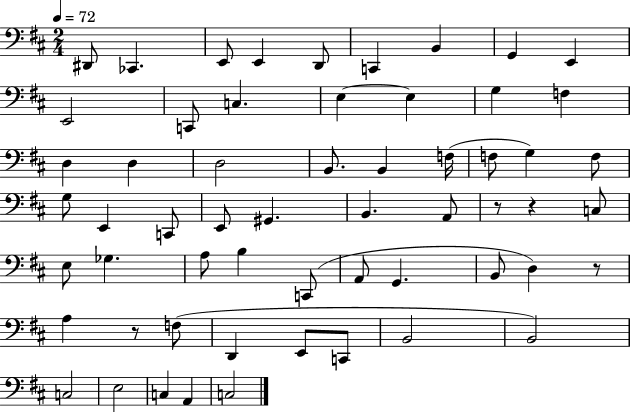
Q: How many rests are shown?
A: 4